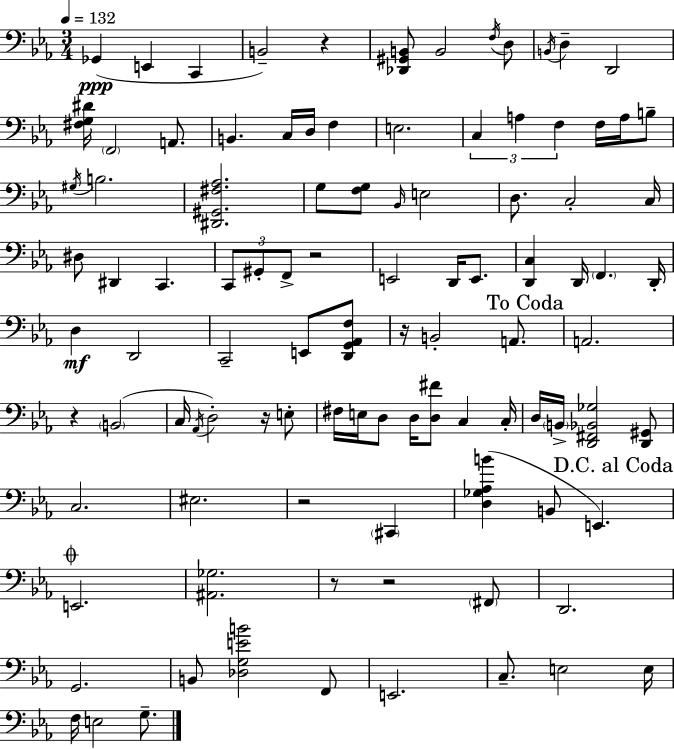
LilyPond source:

{
  \clef bass
  \numericTimeSignature
  \time 3/4
  \key c \minor
  \tempo 4 = 132
  ges,4(\ppp e,4 c,4 | b,2--) r4 | <des, gis, b,>8 b,2 \acciaccatura { f16 } d8 | \acciaccatura { b,16 } d4-- d,2 | \break <fis g dis'>16 \parenthesize f,2 a,8. | b,4. c16 d16 f4 | e2. | \tuplet 3/2 { c4 a4 f4 } f16 a16 b8-- | \break \acciaccatura { gis16 } b2. | <dis, gis, fis aes>2. | g8 <f g>8 \grace { bes,16 } e2 | d8. c2-. c16 | \break dis8 dis,4 c,4. | \tuplet 3/2 { c,8 gis,8-. f,8-> } r2 | e,2 d,16 e,8. | <d, c>4 d,16 \parenthesize f,4. d,16-. | \break d4\mf d,2 | c,2-- e,8 <d, g, aes, f>8 | r16 b,2-. a,8. | \once \override Score.RehearsalMark.break-visibility = #begin-of-line-invisible \once \override Score.RehearsalMark.self-alignment-X = #RIGHT \mark "To Coda" a,2. | \break r4 \parenthesize b,2( | c16 \acciaccatura { aes,16 } d2-.) r16 e8-. | fis16 e16 d8 d16 <d fis'>8 c4 c16-. | d16 \parenthesize b,16-> <d, fis, bes, ges>2 <d, gis,>8 | \break c2. | eis2. | r2 \parenthesize cis,4 | <d ges aes b'>4( b,8 e,4.) | \break \once \override Score.RehearsalMark.break-visibility = #begin-of-line-invisible \once \override Score.RehearsalMark.self-alignment-X = #RIGHT \mark "D.C. al Coda" <>^\markup { \musicglyph "scripts.coda" } e,2. | <ais, ges>2. | r8 r2 \parenthesize fis,8 | d,2. | \break g,2. | b,8 <des g e' b'>2 f,8 | e,2. | c8.-- e2 e16 | \break f16 e2 g8.-- | \bar "|."
}